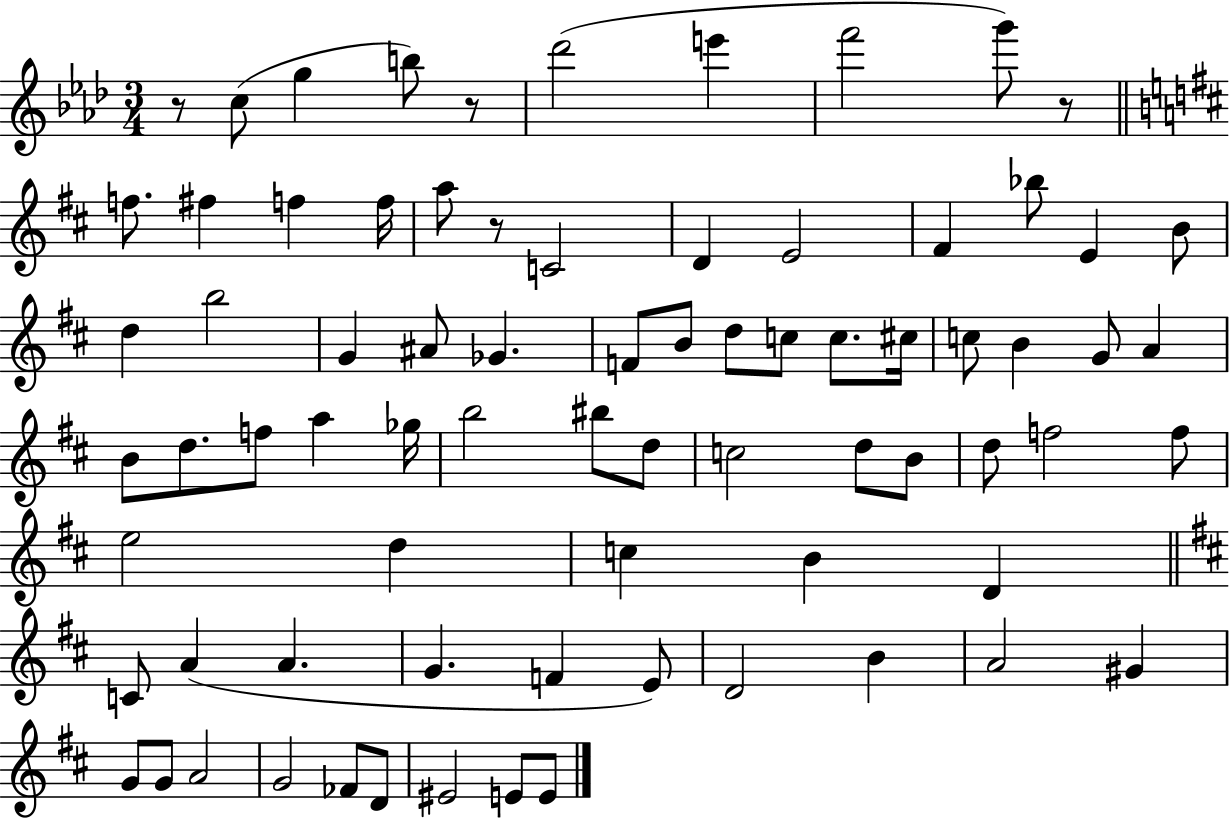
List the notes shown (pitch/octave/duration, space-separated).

R/e C5/e G5/q B5/e R/e Db6/h E6/q F6/h G6/e R/e F5/e. F#5/q F5/q F5/s A5/e R/e C4/h D4/q E4/h F#4/q Bb5/e E4/q B4/e D5/q B5/h G4/q A#4/e Gb4/q. F4/e B4/e D5/e C5/e C5/e. C#5/s C5/e B4/q G4/e A4/q B4/e D5/e. F5/e A5/q Gb5/s B5/h B#5/e D5/e C5/h D5/e B4/e D5/e F5/h F5/e E5/h D5/q C5/q B4/q D4/q C4/e A4/q A4/q. G4/q. F4/q E4/e D4/h B4/q A4/h G#4/q G4/e G4/e A4/h G4/h Fb4/e D4/e E#4/h E4/e E4/e